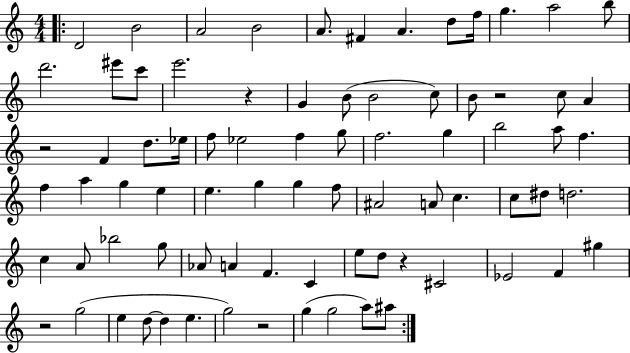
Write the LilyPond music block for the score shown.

{
  \clef treble
  \numericTimeSignature
  \time 4/4
  \key c \major
  \repeat volta 2 { \bar ".|:" d'2 b'2 | a'2 b'2 | a'8. fis'4 a'4. d''8 f''16 | g''4. a''2 b''8 | \break d'''2. eis'''8 c'''8 | e'''2. r4 | g'4 b'8( b'2 c''8) | b'8 r2 c''8 a'4 | \break r2 f'4 d''8. ees''16 | f''8 ees''2 f''4 g''8 | f''2. g''4 | b''2 a''8 f''4. | \break f''4 a''4 g''4 e''4 | e''4. g''4 g''4 f''8 | ais'2 a'8 c''4. | c''8 dis''8 d''2. | \break c''4 a'8 bes''2 g''8 | aes'8 a'4 f'4. c'4 | e''8 d''8 r4 cis'2 | ees'2 f'4 gis''4 | \break r2 g''2( | e''4 d''8~ d''4 e''4. | g''2) r2 | g''4( g''2 a''8) ais''8 | \break }
}